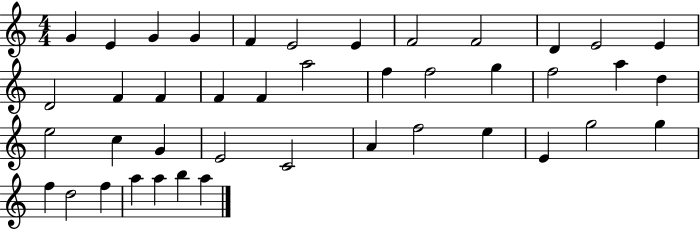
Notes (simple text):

G4/q E4/q G4/q G4/q F4/q E4/h E4/q F4/h F4/h D4/q E4/h E4/q D4/h F4/q F4/q F4/q F4/q A5/h F5/q F5/h G5/q F5/h A5/q D5/q E5/h C5/q G4/q E4/h C4/h A4/q F5/h E5/q E4/q G5/h G5/q F5/q D5/h F5/q A5/q A5/q B5/q A5/q